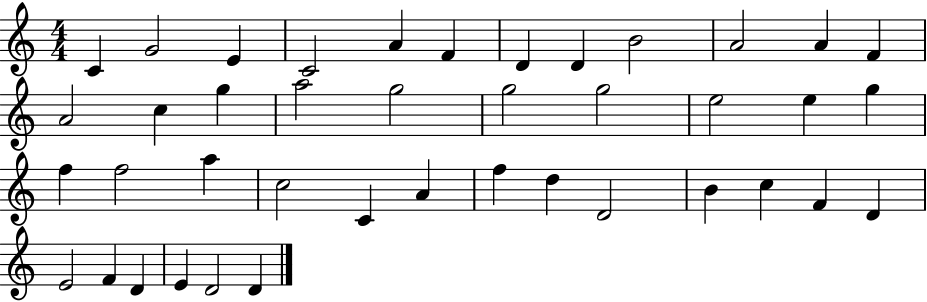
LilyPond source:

{
  \clef treble
  \numericTimeSignature
  \time 4/4
  \key c \major
  c'4 g'2 e'4 | c'2 a'4 f'4 | d'4 d'4 b'2 | a'2 a'4 f'4 | \break a'2 c''4 g''4 | a''2 g''2 | g''2 g''2 | e''2 e''4 g''4 | \break f''4 f''2 a''4 | c''2 c'4 a'4 | f''4 d''4 d'2 | b'4 c''4 f'4 d'4 | \break e'2 f'4 d'4 | e'4 d'2 d'4 | \bar "|."
}